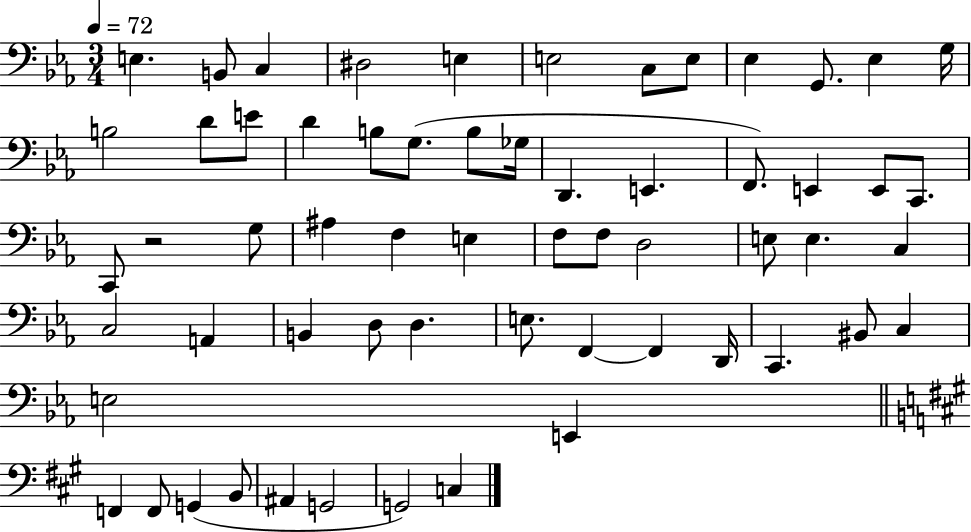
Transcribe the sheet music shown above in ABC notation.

X:1
T:
M:3/4
L:1/8
Q:1/4=72
K:Eb clef=bass
=E,3 =B,, C,2 | ^D,4 =E,2 | =E,4 C, =E, | E,2 G,,3/2 E,2 G,/2 |
=B,4 D =E | D2 =B, (G,3/2 =B, _G,/2 | D,,3 =E,,3 | F,,3/2) =E,,2 =E,, C,,3/2 |
C,, z4 G, | ^A,2 F,2 =E,2 | F, F, D,4 | =E, =E,3 C,2 |
C,4 =A,,2 | =B,,2 D, D,3 | =E,3/2 F,,2- F,,2 D,,/2 | C,,3 ^B,, C,2 |
=E,4 =E,,2 ||
K:A clef=bass
=F,,2 =F,, (=G,,2 B,, | ^A,,2 =G,,4 | =G,,4) =C,2 |]